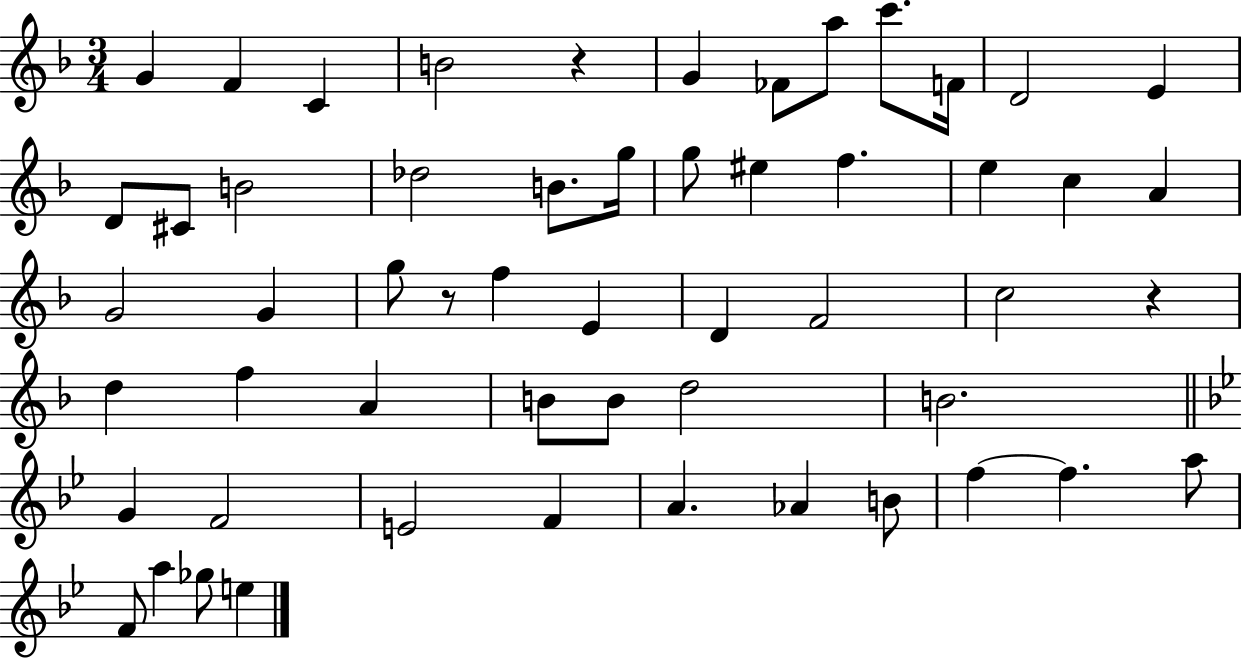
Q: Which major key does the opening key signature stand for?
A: F major